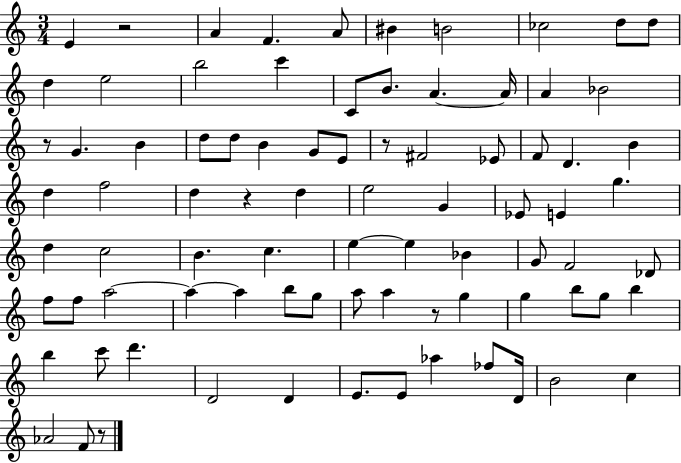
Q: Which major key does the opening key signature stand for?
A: C major